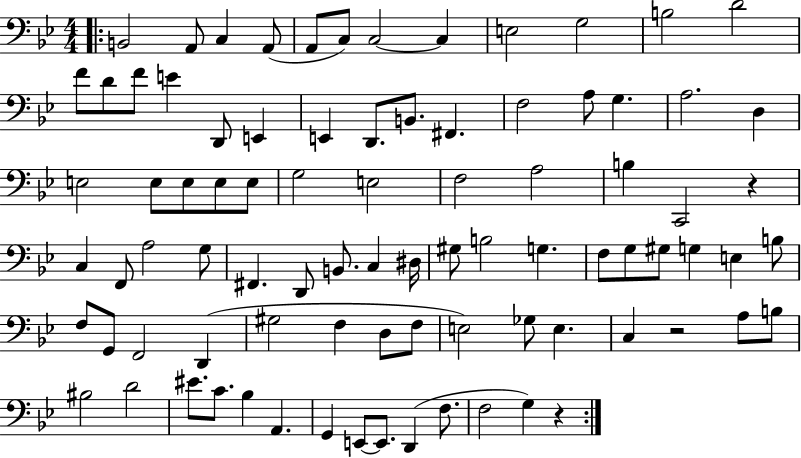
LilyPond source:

{
  \clef bass
  \numericTimeSignature
  \time 4/4
  \key bes \major
  \repeat volta 2 { \bar ".|:" b,2 a,8 c4 a,8( | a,8 c8) c2~ c4 | e2 g2 | b2 d'2 | \break f'8 d'8 f'8 e'4 d,8 e,4 | e,4 d,8. b,8. fis,4. | f2 a8 g4. | a2. d4 | \break e2 e8 e8 e8 e8 | g2 e2 | f2 a2 | b4 c,2 r4 | \break c4 f,8 a2 g8 | fis,4. d,8 b,8. c4 dis16 | gis8 b2 g4. | f8 g8 gis8 g4 e4 b8 | \break f8 g,8 f,2 d,4( | gis2 f4 d8 f8 | e2) ges8 e4. | c4 r2 a8 b8 | \break bis2 d'2 | eis'8. c'8. bes4 a,4. | g,4 e,8~ e,8. d,4( f8. | f2 g4) r4 | \break }
}